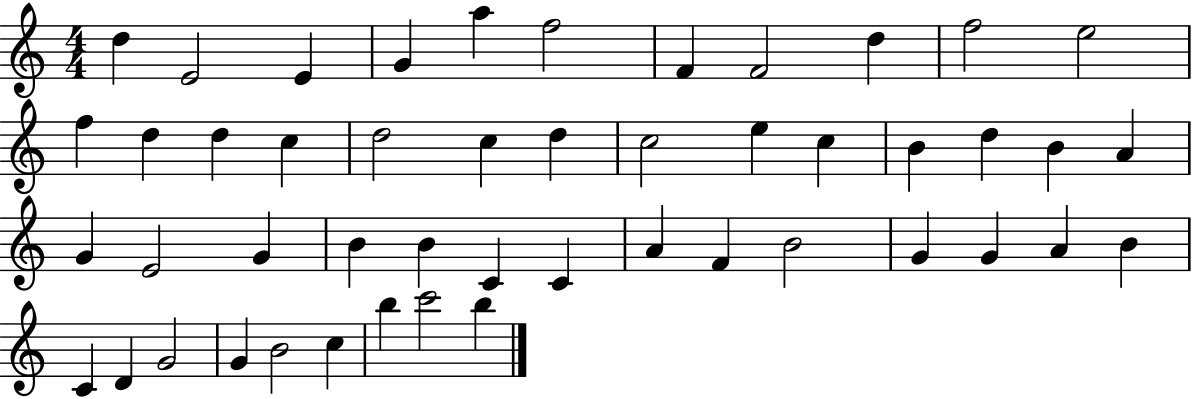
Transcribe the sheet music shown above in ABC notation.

X:1
T:
M:4/4
L:1/8
K:C
d2 E4 E2 | G2 a2 f4 | F2 F4 d2 | f4 e4 |
f2 d2 d2 c2 | d4 c2 d2 | c4 e2 c2 | B2 d2 B2 A2 |
G2 E4 G2 | B2 B2 C2 C2 | A2 F2 B4 | G2 G2 A2 B2 |
C2 D2 G4 | G2 B4 c2 | b2 c'4 b2 |]